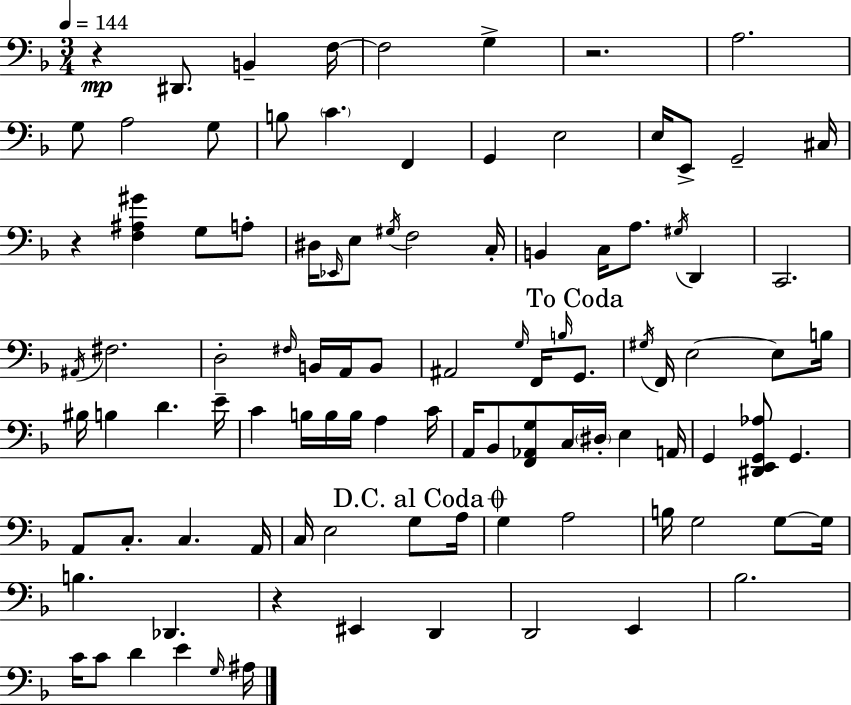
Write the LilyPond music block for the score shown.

{
  \clef bass
  \numericTimeSignature
  \time 3/4
  \key d \minor
  \tempo 4 = 144
  r4\mp dis,8. b,4-- f16~ | f2 g4-> | r2. | a2. | \break g8 a2 g8 | b8 \parenthesize c'4. f,4 | g,4 e2 | e16 e,8-> g,2-- cis16 | \break r4 <f ais gis'>4 g8 a8-. | dis16 \grace { ees,16 } e8 \acciaccatura { gis16 } f2 c16-. | b,4 c16 a8. \acciaccatura { gis16 } d,4 | c,2. | \break \acciaccatura { ais,16 } fis2. | d2-. \grace { fis16 } b,16 a,16 b,8 | ais,2 \grace { g16 } f,16 \grace { b16 } g,8. | \once \override Score.RehearsalMark.break-visibility = #begin-of-line-invisible \once \override Score.RehearsalMark.self-alignment-X = #RIGHT \mark "To Coda" \acciaccatura { gis16 } f,16 e2~ e8 b16 | \break bis16 b4 d'4. e'16-- | c'4 b16 b16 b16 a4 c'16 | a,16 bes,8 <f, aes, g>8 c16 \parenthesize dis16-. e4 a,16 | g,4 <dis, e, g, aes>8 g,4. | \break a,8 c8.-. c4. a,16 | c16 e2 g8 a16 | \once \override Score.RehearsalMark.break-visibility = #begin-of-line-invisible \once \override Score.RehearsalMark.self-alignment-X = #RIGHT \mark "D.C. al Coda" <>^\markup { \musicglyph "scripts.coda" } g4 a2 | b16 g2 g8~ g16 | \break b4. des,4. | r4 eis,4 d,4 | d,2 e,4 | bes2. | \break c'16 c'8 d'4 e'4 \grace { g16 } ais16 | \bar "|."
}